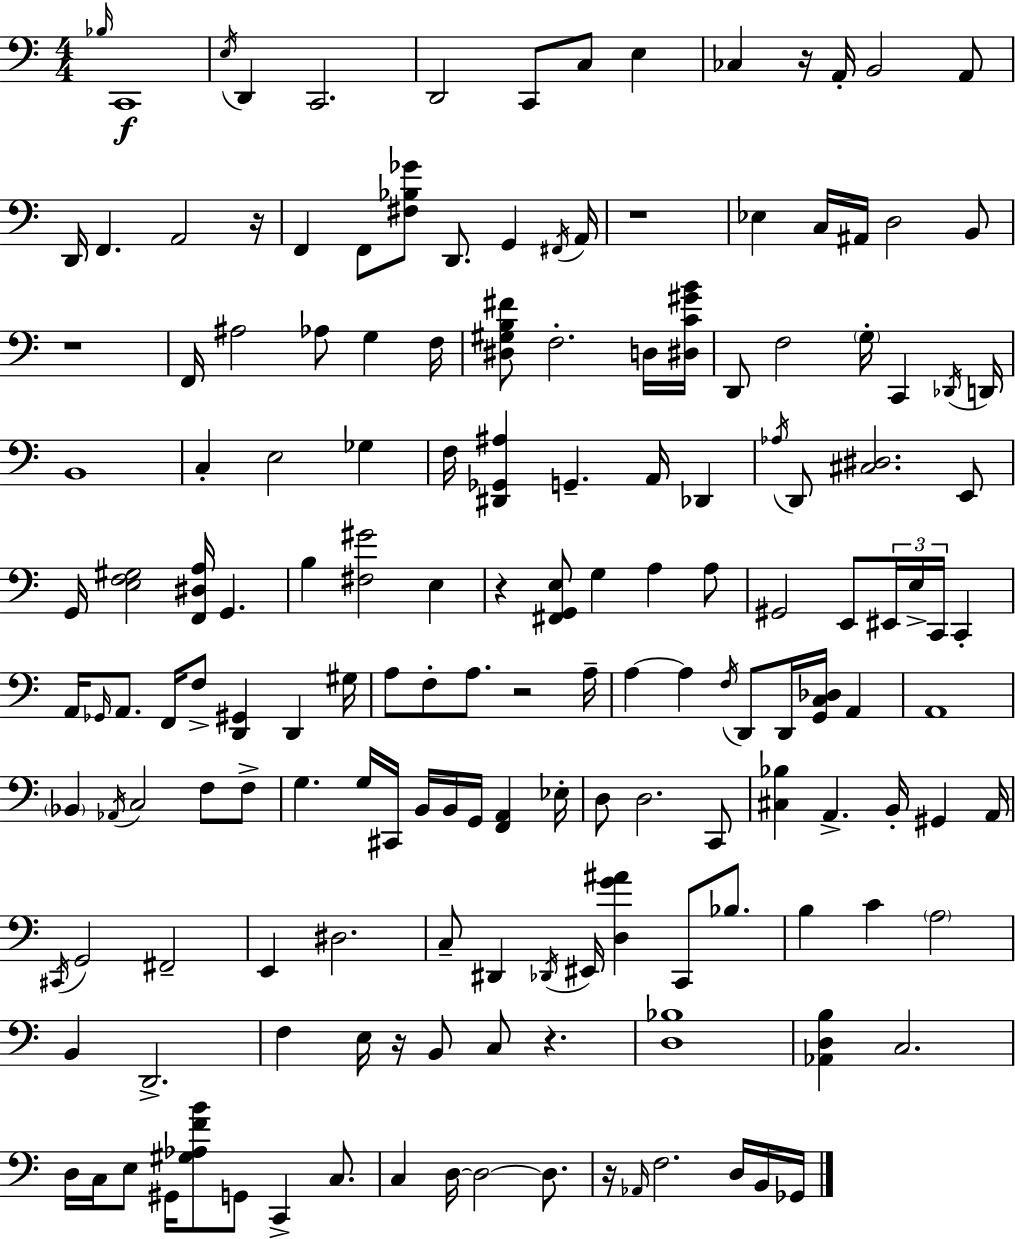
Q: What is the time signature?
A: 4/4